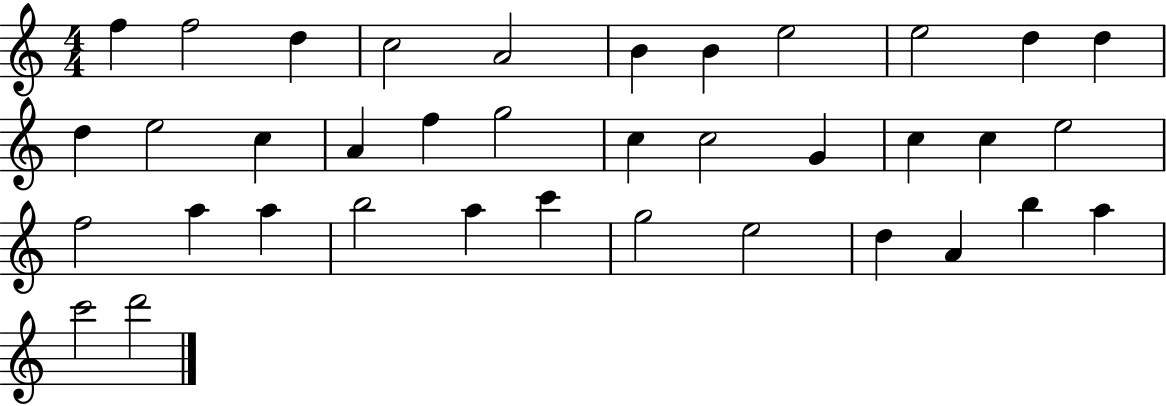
{
  \clef treble
  \numericTimeSignature
  \time 4/4
  \key c \major
  f''4 f''2 d''4 | c''2 a'2 | b'4 b'4 e''2 | e''2 d''4 d''4 | \break d''4 e''2 c''4 | a'4 f''4 g''2 | c''4 c''2 g'4 | c''4 c''4 e''2 | \break f''2 a''4 a''4 | b''2 a''4 c'''4 | g''2 e''2 | d''4 a'4 b''4 a''4 | \break c'''2 d'''2 | \bar "|."
}